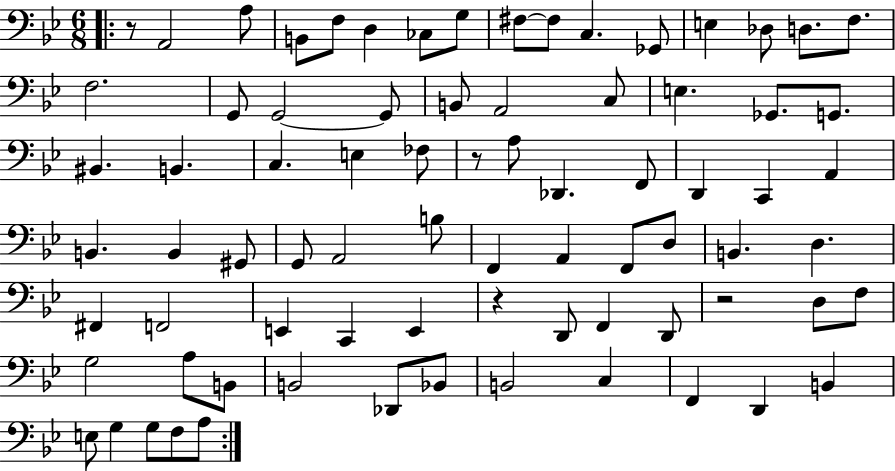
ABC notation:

X:1
T:
M:6/8
L:1/8
K:Bb clef=bass
|: z A,,4 A, | =B,, F, D,2 _C, G, | ^F,- ^F, C,3 _G,, | =E,2 _D, =D,3/2 F,3/2 |
F,6 | G,, G,,4- G,, | =B,, A,,4 C, | =E,3 _G,,3/2 =G,,3/2 |
^B,,3 =B,,3 | C,3 =E,2 _F, | z A, _D,,3 F,, | D,,2 C,,2 A,,2 |
=B,,3 =B,,2 ^G,, | G,, A,,4 =B, | F,,2 A,,2 F,, D, | =B,,3 D,3 |
^F,,2 =F,,4 | =E,,2 C,,2 =E,,2 | z2 D,, F,,2 D,, | z4 D, F, |
G,4 A, =B,, | =B,,4 _D,, _B,, | =B,,4 C,2 | F,,2 D,,2 =B,,2 |
=E, G,2 G, F, A, :|